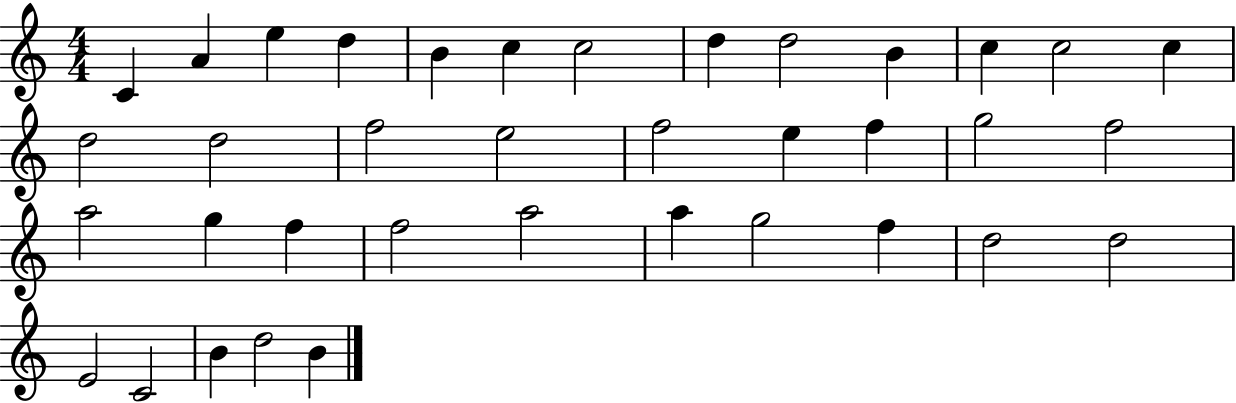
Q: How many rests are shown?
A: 0